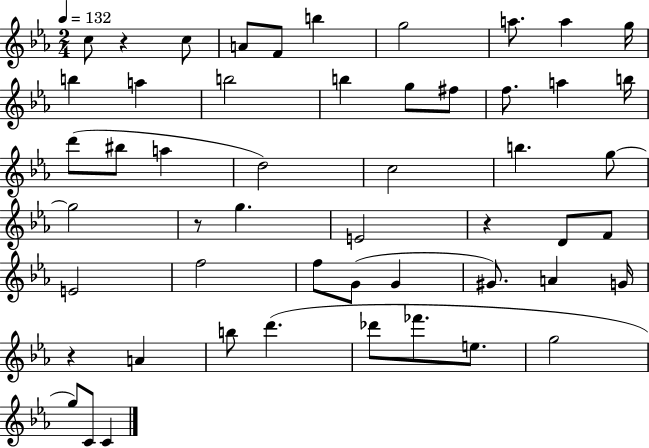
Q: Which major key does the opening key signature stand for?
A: Eb major